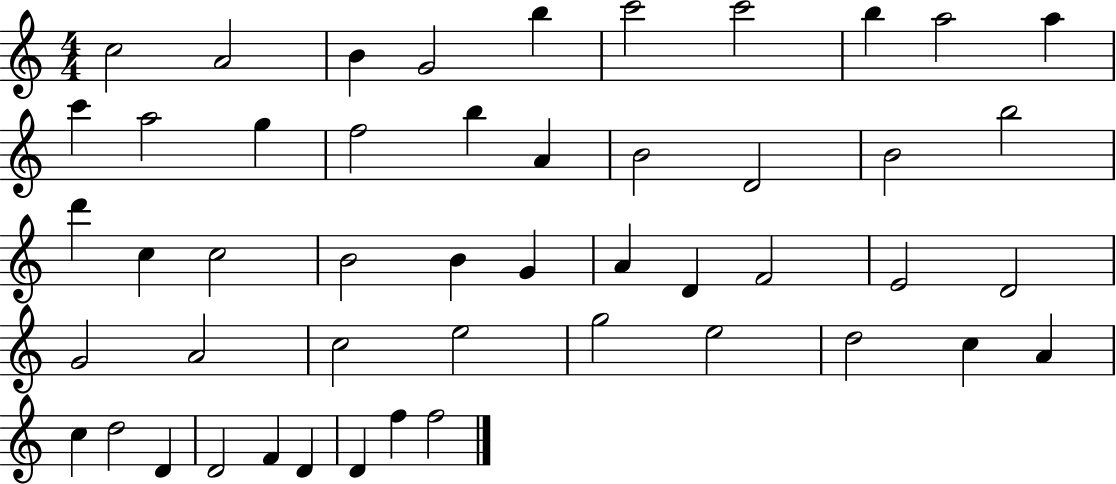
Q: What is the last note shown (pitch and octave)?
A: F5